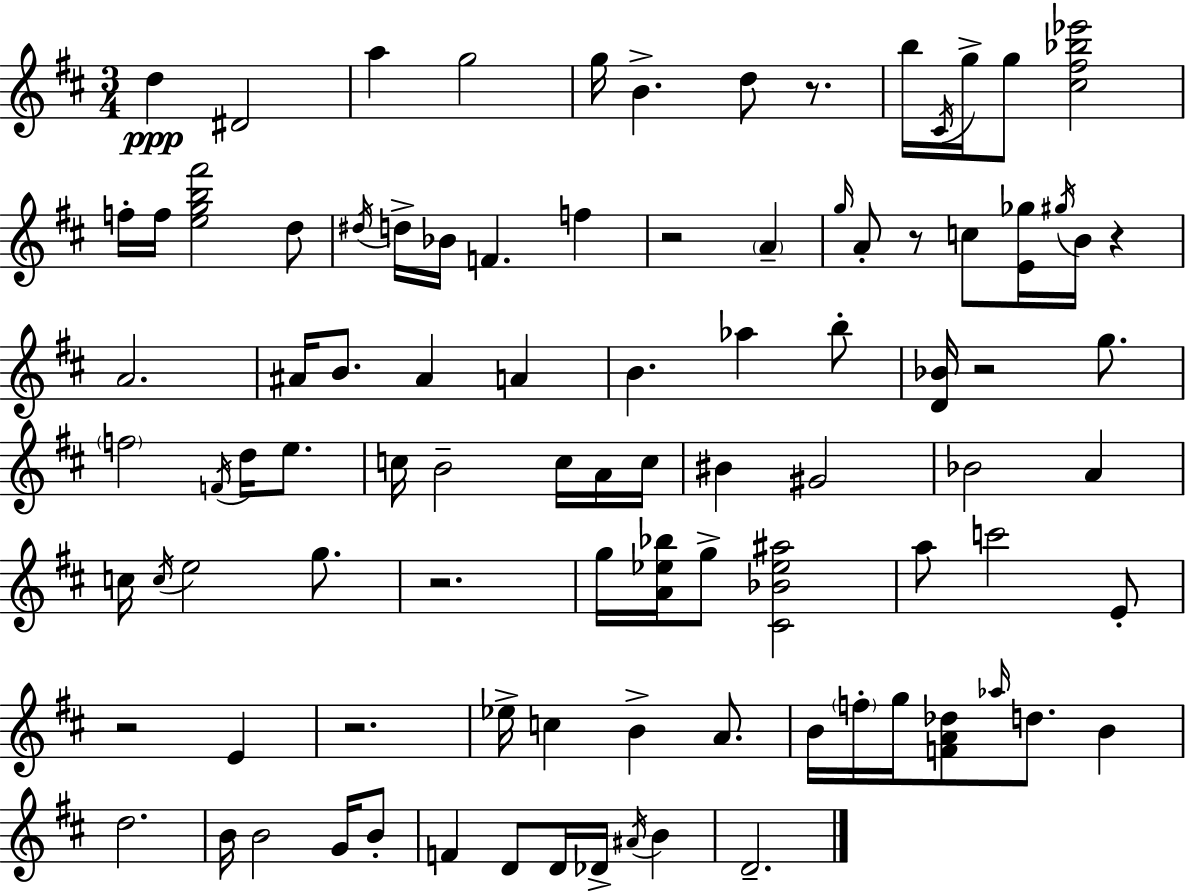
{
  \clef treble
  \numericTimeSignature
  \time 3/4
  \key d \major
  d''4\ppp dis'2 | a''4 g''2 | g''16 b'4.-> d''8 r8. | b''16 \acciaccatura { cis'16 } g''16-> g''8 <cis'' fis'' bes'' ees'''>2 | \break f''16-. f''16 <e'' g'' b'' fis'''>2 d''8 | \acciaccatura { dis''16 } d''16-> bes'16 f'4. f''4 | r2 \parenthesize a'4-- | \grace { g''16 } a'8-. r8 c''8 <e' ges''>16 \acciaccatura { gis''16 } b'16 r4 | \break a'2. | ais'16 b'8. ais'4 a'4 | b'4. aes''4 b''8-. | <d' bes'>16 r2 g''8. | \break \parenthesize f''2 \acciaccatura { f'16 } d''16 e''8. | c''16 b'2-- c''16 a'16 c''16 | bis'4 gis'2 | bes'2 a'4 | \break c''16 \acciaccatura { c''16 } e''2 g''8. | r2. | g''16 <a' ees'' bes''>16 g''8-> <cis' bes' ees'' ais''>2 | a''8 c'''2 e'8-. | \break r2 e'4 | r2. | ees''16-> c''4 b'4-> a'8. | b'16 \parenthesize f''16-. g''16 <f' a' des''>8 \grace { aes''16 } d''8. b'4 | \break d''2. | b'16 b'2 g'16 b'8-. | f'4 d'8 d'16 des'16-> \acciaccatura { ais'16 } b'4 | d'2.-- | \break \bar "|."
}